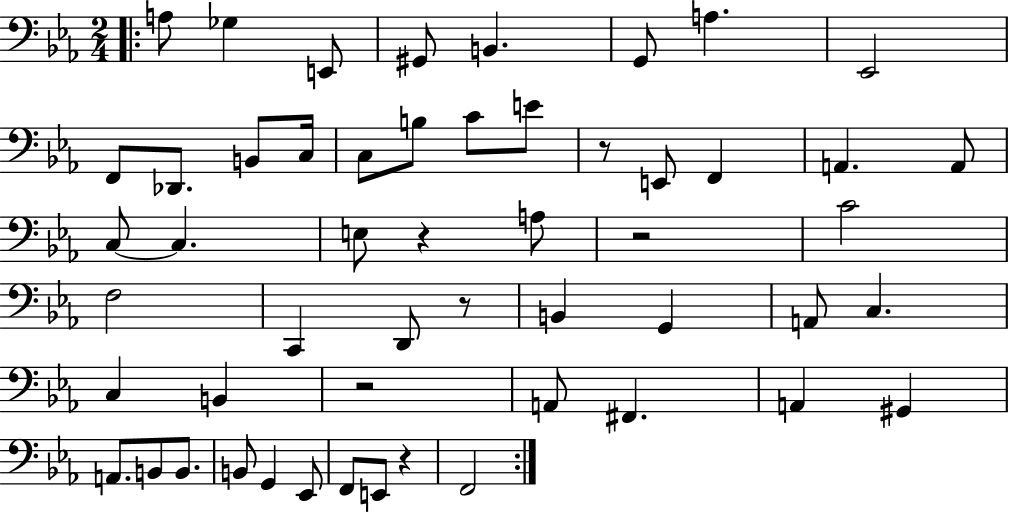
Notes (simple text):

A3/e Gb3/q E2/e G#2/e B2/q. G2/e A3/q. Eb2/h F2/e Db2/e. B2/e C3/s C3/e B3/e C4/e E4/e R/e E2/e F2/q A2/q. A2/e C3/e C3/q. E3/e R/q A3/e R/h C4/h F3/h C2/q D2/e R/e B2/q G2/q A2/e C3/q. C3/q B2/q R/h A2/e F#2/q. A2/q G#2/q A2/e. B2/e B2/e. B2/e G2/q Eb2/e F2/e E2/e R/q F2/h